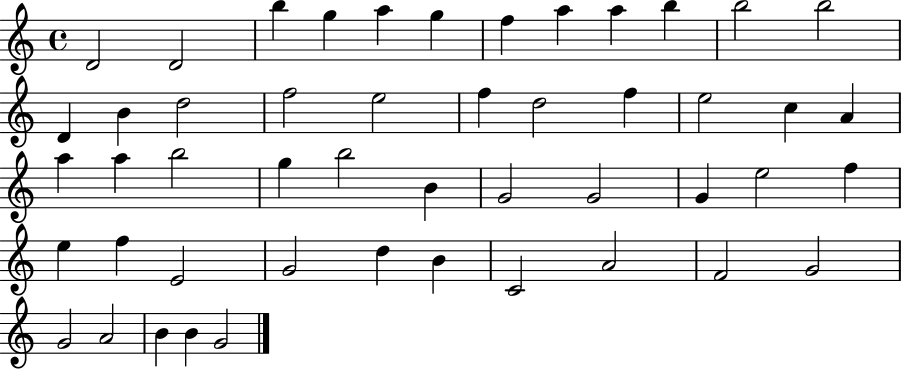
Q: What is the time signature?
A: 4/4